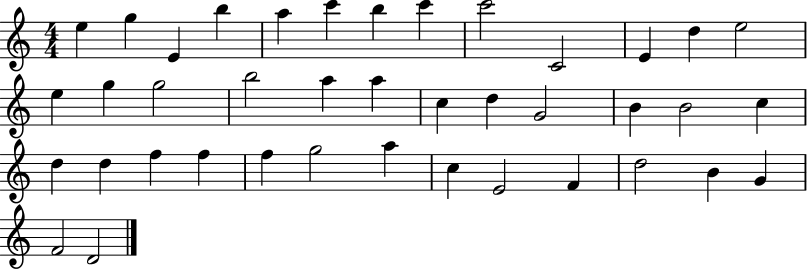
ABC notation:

X:1
T:
M:4/4
L:1/8
K:C
e2 g2 E2 b2 | a2 c'2 b2 c'2 | c'4 C4 | E2 d2 e4 |
e2 g2 g4 | b4 a2 a2 | c2 d2 G4 | B2 B4 c2 |
d2 d2 f2 f2 | f2 g4 a2 | c2 E4 F2 | d4 B2 G2 |
F4 D4 |]